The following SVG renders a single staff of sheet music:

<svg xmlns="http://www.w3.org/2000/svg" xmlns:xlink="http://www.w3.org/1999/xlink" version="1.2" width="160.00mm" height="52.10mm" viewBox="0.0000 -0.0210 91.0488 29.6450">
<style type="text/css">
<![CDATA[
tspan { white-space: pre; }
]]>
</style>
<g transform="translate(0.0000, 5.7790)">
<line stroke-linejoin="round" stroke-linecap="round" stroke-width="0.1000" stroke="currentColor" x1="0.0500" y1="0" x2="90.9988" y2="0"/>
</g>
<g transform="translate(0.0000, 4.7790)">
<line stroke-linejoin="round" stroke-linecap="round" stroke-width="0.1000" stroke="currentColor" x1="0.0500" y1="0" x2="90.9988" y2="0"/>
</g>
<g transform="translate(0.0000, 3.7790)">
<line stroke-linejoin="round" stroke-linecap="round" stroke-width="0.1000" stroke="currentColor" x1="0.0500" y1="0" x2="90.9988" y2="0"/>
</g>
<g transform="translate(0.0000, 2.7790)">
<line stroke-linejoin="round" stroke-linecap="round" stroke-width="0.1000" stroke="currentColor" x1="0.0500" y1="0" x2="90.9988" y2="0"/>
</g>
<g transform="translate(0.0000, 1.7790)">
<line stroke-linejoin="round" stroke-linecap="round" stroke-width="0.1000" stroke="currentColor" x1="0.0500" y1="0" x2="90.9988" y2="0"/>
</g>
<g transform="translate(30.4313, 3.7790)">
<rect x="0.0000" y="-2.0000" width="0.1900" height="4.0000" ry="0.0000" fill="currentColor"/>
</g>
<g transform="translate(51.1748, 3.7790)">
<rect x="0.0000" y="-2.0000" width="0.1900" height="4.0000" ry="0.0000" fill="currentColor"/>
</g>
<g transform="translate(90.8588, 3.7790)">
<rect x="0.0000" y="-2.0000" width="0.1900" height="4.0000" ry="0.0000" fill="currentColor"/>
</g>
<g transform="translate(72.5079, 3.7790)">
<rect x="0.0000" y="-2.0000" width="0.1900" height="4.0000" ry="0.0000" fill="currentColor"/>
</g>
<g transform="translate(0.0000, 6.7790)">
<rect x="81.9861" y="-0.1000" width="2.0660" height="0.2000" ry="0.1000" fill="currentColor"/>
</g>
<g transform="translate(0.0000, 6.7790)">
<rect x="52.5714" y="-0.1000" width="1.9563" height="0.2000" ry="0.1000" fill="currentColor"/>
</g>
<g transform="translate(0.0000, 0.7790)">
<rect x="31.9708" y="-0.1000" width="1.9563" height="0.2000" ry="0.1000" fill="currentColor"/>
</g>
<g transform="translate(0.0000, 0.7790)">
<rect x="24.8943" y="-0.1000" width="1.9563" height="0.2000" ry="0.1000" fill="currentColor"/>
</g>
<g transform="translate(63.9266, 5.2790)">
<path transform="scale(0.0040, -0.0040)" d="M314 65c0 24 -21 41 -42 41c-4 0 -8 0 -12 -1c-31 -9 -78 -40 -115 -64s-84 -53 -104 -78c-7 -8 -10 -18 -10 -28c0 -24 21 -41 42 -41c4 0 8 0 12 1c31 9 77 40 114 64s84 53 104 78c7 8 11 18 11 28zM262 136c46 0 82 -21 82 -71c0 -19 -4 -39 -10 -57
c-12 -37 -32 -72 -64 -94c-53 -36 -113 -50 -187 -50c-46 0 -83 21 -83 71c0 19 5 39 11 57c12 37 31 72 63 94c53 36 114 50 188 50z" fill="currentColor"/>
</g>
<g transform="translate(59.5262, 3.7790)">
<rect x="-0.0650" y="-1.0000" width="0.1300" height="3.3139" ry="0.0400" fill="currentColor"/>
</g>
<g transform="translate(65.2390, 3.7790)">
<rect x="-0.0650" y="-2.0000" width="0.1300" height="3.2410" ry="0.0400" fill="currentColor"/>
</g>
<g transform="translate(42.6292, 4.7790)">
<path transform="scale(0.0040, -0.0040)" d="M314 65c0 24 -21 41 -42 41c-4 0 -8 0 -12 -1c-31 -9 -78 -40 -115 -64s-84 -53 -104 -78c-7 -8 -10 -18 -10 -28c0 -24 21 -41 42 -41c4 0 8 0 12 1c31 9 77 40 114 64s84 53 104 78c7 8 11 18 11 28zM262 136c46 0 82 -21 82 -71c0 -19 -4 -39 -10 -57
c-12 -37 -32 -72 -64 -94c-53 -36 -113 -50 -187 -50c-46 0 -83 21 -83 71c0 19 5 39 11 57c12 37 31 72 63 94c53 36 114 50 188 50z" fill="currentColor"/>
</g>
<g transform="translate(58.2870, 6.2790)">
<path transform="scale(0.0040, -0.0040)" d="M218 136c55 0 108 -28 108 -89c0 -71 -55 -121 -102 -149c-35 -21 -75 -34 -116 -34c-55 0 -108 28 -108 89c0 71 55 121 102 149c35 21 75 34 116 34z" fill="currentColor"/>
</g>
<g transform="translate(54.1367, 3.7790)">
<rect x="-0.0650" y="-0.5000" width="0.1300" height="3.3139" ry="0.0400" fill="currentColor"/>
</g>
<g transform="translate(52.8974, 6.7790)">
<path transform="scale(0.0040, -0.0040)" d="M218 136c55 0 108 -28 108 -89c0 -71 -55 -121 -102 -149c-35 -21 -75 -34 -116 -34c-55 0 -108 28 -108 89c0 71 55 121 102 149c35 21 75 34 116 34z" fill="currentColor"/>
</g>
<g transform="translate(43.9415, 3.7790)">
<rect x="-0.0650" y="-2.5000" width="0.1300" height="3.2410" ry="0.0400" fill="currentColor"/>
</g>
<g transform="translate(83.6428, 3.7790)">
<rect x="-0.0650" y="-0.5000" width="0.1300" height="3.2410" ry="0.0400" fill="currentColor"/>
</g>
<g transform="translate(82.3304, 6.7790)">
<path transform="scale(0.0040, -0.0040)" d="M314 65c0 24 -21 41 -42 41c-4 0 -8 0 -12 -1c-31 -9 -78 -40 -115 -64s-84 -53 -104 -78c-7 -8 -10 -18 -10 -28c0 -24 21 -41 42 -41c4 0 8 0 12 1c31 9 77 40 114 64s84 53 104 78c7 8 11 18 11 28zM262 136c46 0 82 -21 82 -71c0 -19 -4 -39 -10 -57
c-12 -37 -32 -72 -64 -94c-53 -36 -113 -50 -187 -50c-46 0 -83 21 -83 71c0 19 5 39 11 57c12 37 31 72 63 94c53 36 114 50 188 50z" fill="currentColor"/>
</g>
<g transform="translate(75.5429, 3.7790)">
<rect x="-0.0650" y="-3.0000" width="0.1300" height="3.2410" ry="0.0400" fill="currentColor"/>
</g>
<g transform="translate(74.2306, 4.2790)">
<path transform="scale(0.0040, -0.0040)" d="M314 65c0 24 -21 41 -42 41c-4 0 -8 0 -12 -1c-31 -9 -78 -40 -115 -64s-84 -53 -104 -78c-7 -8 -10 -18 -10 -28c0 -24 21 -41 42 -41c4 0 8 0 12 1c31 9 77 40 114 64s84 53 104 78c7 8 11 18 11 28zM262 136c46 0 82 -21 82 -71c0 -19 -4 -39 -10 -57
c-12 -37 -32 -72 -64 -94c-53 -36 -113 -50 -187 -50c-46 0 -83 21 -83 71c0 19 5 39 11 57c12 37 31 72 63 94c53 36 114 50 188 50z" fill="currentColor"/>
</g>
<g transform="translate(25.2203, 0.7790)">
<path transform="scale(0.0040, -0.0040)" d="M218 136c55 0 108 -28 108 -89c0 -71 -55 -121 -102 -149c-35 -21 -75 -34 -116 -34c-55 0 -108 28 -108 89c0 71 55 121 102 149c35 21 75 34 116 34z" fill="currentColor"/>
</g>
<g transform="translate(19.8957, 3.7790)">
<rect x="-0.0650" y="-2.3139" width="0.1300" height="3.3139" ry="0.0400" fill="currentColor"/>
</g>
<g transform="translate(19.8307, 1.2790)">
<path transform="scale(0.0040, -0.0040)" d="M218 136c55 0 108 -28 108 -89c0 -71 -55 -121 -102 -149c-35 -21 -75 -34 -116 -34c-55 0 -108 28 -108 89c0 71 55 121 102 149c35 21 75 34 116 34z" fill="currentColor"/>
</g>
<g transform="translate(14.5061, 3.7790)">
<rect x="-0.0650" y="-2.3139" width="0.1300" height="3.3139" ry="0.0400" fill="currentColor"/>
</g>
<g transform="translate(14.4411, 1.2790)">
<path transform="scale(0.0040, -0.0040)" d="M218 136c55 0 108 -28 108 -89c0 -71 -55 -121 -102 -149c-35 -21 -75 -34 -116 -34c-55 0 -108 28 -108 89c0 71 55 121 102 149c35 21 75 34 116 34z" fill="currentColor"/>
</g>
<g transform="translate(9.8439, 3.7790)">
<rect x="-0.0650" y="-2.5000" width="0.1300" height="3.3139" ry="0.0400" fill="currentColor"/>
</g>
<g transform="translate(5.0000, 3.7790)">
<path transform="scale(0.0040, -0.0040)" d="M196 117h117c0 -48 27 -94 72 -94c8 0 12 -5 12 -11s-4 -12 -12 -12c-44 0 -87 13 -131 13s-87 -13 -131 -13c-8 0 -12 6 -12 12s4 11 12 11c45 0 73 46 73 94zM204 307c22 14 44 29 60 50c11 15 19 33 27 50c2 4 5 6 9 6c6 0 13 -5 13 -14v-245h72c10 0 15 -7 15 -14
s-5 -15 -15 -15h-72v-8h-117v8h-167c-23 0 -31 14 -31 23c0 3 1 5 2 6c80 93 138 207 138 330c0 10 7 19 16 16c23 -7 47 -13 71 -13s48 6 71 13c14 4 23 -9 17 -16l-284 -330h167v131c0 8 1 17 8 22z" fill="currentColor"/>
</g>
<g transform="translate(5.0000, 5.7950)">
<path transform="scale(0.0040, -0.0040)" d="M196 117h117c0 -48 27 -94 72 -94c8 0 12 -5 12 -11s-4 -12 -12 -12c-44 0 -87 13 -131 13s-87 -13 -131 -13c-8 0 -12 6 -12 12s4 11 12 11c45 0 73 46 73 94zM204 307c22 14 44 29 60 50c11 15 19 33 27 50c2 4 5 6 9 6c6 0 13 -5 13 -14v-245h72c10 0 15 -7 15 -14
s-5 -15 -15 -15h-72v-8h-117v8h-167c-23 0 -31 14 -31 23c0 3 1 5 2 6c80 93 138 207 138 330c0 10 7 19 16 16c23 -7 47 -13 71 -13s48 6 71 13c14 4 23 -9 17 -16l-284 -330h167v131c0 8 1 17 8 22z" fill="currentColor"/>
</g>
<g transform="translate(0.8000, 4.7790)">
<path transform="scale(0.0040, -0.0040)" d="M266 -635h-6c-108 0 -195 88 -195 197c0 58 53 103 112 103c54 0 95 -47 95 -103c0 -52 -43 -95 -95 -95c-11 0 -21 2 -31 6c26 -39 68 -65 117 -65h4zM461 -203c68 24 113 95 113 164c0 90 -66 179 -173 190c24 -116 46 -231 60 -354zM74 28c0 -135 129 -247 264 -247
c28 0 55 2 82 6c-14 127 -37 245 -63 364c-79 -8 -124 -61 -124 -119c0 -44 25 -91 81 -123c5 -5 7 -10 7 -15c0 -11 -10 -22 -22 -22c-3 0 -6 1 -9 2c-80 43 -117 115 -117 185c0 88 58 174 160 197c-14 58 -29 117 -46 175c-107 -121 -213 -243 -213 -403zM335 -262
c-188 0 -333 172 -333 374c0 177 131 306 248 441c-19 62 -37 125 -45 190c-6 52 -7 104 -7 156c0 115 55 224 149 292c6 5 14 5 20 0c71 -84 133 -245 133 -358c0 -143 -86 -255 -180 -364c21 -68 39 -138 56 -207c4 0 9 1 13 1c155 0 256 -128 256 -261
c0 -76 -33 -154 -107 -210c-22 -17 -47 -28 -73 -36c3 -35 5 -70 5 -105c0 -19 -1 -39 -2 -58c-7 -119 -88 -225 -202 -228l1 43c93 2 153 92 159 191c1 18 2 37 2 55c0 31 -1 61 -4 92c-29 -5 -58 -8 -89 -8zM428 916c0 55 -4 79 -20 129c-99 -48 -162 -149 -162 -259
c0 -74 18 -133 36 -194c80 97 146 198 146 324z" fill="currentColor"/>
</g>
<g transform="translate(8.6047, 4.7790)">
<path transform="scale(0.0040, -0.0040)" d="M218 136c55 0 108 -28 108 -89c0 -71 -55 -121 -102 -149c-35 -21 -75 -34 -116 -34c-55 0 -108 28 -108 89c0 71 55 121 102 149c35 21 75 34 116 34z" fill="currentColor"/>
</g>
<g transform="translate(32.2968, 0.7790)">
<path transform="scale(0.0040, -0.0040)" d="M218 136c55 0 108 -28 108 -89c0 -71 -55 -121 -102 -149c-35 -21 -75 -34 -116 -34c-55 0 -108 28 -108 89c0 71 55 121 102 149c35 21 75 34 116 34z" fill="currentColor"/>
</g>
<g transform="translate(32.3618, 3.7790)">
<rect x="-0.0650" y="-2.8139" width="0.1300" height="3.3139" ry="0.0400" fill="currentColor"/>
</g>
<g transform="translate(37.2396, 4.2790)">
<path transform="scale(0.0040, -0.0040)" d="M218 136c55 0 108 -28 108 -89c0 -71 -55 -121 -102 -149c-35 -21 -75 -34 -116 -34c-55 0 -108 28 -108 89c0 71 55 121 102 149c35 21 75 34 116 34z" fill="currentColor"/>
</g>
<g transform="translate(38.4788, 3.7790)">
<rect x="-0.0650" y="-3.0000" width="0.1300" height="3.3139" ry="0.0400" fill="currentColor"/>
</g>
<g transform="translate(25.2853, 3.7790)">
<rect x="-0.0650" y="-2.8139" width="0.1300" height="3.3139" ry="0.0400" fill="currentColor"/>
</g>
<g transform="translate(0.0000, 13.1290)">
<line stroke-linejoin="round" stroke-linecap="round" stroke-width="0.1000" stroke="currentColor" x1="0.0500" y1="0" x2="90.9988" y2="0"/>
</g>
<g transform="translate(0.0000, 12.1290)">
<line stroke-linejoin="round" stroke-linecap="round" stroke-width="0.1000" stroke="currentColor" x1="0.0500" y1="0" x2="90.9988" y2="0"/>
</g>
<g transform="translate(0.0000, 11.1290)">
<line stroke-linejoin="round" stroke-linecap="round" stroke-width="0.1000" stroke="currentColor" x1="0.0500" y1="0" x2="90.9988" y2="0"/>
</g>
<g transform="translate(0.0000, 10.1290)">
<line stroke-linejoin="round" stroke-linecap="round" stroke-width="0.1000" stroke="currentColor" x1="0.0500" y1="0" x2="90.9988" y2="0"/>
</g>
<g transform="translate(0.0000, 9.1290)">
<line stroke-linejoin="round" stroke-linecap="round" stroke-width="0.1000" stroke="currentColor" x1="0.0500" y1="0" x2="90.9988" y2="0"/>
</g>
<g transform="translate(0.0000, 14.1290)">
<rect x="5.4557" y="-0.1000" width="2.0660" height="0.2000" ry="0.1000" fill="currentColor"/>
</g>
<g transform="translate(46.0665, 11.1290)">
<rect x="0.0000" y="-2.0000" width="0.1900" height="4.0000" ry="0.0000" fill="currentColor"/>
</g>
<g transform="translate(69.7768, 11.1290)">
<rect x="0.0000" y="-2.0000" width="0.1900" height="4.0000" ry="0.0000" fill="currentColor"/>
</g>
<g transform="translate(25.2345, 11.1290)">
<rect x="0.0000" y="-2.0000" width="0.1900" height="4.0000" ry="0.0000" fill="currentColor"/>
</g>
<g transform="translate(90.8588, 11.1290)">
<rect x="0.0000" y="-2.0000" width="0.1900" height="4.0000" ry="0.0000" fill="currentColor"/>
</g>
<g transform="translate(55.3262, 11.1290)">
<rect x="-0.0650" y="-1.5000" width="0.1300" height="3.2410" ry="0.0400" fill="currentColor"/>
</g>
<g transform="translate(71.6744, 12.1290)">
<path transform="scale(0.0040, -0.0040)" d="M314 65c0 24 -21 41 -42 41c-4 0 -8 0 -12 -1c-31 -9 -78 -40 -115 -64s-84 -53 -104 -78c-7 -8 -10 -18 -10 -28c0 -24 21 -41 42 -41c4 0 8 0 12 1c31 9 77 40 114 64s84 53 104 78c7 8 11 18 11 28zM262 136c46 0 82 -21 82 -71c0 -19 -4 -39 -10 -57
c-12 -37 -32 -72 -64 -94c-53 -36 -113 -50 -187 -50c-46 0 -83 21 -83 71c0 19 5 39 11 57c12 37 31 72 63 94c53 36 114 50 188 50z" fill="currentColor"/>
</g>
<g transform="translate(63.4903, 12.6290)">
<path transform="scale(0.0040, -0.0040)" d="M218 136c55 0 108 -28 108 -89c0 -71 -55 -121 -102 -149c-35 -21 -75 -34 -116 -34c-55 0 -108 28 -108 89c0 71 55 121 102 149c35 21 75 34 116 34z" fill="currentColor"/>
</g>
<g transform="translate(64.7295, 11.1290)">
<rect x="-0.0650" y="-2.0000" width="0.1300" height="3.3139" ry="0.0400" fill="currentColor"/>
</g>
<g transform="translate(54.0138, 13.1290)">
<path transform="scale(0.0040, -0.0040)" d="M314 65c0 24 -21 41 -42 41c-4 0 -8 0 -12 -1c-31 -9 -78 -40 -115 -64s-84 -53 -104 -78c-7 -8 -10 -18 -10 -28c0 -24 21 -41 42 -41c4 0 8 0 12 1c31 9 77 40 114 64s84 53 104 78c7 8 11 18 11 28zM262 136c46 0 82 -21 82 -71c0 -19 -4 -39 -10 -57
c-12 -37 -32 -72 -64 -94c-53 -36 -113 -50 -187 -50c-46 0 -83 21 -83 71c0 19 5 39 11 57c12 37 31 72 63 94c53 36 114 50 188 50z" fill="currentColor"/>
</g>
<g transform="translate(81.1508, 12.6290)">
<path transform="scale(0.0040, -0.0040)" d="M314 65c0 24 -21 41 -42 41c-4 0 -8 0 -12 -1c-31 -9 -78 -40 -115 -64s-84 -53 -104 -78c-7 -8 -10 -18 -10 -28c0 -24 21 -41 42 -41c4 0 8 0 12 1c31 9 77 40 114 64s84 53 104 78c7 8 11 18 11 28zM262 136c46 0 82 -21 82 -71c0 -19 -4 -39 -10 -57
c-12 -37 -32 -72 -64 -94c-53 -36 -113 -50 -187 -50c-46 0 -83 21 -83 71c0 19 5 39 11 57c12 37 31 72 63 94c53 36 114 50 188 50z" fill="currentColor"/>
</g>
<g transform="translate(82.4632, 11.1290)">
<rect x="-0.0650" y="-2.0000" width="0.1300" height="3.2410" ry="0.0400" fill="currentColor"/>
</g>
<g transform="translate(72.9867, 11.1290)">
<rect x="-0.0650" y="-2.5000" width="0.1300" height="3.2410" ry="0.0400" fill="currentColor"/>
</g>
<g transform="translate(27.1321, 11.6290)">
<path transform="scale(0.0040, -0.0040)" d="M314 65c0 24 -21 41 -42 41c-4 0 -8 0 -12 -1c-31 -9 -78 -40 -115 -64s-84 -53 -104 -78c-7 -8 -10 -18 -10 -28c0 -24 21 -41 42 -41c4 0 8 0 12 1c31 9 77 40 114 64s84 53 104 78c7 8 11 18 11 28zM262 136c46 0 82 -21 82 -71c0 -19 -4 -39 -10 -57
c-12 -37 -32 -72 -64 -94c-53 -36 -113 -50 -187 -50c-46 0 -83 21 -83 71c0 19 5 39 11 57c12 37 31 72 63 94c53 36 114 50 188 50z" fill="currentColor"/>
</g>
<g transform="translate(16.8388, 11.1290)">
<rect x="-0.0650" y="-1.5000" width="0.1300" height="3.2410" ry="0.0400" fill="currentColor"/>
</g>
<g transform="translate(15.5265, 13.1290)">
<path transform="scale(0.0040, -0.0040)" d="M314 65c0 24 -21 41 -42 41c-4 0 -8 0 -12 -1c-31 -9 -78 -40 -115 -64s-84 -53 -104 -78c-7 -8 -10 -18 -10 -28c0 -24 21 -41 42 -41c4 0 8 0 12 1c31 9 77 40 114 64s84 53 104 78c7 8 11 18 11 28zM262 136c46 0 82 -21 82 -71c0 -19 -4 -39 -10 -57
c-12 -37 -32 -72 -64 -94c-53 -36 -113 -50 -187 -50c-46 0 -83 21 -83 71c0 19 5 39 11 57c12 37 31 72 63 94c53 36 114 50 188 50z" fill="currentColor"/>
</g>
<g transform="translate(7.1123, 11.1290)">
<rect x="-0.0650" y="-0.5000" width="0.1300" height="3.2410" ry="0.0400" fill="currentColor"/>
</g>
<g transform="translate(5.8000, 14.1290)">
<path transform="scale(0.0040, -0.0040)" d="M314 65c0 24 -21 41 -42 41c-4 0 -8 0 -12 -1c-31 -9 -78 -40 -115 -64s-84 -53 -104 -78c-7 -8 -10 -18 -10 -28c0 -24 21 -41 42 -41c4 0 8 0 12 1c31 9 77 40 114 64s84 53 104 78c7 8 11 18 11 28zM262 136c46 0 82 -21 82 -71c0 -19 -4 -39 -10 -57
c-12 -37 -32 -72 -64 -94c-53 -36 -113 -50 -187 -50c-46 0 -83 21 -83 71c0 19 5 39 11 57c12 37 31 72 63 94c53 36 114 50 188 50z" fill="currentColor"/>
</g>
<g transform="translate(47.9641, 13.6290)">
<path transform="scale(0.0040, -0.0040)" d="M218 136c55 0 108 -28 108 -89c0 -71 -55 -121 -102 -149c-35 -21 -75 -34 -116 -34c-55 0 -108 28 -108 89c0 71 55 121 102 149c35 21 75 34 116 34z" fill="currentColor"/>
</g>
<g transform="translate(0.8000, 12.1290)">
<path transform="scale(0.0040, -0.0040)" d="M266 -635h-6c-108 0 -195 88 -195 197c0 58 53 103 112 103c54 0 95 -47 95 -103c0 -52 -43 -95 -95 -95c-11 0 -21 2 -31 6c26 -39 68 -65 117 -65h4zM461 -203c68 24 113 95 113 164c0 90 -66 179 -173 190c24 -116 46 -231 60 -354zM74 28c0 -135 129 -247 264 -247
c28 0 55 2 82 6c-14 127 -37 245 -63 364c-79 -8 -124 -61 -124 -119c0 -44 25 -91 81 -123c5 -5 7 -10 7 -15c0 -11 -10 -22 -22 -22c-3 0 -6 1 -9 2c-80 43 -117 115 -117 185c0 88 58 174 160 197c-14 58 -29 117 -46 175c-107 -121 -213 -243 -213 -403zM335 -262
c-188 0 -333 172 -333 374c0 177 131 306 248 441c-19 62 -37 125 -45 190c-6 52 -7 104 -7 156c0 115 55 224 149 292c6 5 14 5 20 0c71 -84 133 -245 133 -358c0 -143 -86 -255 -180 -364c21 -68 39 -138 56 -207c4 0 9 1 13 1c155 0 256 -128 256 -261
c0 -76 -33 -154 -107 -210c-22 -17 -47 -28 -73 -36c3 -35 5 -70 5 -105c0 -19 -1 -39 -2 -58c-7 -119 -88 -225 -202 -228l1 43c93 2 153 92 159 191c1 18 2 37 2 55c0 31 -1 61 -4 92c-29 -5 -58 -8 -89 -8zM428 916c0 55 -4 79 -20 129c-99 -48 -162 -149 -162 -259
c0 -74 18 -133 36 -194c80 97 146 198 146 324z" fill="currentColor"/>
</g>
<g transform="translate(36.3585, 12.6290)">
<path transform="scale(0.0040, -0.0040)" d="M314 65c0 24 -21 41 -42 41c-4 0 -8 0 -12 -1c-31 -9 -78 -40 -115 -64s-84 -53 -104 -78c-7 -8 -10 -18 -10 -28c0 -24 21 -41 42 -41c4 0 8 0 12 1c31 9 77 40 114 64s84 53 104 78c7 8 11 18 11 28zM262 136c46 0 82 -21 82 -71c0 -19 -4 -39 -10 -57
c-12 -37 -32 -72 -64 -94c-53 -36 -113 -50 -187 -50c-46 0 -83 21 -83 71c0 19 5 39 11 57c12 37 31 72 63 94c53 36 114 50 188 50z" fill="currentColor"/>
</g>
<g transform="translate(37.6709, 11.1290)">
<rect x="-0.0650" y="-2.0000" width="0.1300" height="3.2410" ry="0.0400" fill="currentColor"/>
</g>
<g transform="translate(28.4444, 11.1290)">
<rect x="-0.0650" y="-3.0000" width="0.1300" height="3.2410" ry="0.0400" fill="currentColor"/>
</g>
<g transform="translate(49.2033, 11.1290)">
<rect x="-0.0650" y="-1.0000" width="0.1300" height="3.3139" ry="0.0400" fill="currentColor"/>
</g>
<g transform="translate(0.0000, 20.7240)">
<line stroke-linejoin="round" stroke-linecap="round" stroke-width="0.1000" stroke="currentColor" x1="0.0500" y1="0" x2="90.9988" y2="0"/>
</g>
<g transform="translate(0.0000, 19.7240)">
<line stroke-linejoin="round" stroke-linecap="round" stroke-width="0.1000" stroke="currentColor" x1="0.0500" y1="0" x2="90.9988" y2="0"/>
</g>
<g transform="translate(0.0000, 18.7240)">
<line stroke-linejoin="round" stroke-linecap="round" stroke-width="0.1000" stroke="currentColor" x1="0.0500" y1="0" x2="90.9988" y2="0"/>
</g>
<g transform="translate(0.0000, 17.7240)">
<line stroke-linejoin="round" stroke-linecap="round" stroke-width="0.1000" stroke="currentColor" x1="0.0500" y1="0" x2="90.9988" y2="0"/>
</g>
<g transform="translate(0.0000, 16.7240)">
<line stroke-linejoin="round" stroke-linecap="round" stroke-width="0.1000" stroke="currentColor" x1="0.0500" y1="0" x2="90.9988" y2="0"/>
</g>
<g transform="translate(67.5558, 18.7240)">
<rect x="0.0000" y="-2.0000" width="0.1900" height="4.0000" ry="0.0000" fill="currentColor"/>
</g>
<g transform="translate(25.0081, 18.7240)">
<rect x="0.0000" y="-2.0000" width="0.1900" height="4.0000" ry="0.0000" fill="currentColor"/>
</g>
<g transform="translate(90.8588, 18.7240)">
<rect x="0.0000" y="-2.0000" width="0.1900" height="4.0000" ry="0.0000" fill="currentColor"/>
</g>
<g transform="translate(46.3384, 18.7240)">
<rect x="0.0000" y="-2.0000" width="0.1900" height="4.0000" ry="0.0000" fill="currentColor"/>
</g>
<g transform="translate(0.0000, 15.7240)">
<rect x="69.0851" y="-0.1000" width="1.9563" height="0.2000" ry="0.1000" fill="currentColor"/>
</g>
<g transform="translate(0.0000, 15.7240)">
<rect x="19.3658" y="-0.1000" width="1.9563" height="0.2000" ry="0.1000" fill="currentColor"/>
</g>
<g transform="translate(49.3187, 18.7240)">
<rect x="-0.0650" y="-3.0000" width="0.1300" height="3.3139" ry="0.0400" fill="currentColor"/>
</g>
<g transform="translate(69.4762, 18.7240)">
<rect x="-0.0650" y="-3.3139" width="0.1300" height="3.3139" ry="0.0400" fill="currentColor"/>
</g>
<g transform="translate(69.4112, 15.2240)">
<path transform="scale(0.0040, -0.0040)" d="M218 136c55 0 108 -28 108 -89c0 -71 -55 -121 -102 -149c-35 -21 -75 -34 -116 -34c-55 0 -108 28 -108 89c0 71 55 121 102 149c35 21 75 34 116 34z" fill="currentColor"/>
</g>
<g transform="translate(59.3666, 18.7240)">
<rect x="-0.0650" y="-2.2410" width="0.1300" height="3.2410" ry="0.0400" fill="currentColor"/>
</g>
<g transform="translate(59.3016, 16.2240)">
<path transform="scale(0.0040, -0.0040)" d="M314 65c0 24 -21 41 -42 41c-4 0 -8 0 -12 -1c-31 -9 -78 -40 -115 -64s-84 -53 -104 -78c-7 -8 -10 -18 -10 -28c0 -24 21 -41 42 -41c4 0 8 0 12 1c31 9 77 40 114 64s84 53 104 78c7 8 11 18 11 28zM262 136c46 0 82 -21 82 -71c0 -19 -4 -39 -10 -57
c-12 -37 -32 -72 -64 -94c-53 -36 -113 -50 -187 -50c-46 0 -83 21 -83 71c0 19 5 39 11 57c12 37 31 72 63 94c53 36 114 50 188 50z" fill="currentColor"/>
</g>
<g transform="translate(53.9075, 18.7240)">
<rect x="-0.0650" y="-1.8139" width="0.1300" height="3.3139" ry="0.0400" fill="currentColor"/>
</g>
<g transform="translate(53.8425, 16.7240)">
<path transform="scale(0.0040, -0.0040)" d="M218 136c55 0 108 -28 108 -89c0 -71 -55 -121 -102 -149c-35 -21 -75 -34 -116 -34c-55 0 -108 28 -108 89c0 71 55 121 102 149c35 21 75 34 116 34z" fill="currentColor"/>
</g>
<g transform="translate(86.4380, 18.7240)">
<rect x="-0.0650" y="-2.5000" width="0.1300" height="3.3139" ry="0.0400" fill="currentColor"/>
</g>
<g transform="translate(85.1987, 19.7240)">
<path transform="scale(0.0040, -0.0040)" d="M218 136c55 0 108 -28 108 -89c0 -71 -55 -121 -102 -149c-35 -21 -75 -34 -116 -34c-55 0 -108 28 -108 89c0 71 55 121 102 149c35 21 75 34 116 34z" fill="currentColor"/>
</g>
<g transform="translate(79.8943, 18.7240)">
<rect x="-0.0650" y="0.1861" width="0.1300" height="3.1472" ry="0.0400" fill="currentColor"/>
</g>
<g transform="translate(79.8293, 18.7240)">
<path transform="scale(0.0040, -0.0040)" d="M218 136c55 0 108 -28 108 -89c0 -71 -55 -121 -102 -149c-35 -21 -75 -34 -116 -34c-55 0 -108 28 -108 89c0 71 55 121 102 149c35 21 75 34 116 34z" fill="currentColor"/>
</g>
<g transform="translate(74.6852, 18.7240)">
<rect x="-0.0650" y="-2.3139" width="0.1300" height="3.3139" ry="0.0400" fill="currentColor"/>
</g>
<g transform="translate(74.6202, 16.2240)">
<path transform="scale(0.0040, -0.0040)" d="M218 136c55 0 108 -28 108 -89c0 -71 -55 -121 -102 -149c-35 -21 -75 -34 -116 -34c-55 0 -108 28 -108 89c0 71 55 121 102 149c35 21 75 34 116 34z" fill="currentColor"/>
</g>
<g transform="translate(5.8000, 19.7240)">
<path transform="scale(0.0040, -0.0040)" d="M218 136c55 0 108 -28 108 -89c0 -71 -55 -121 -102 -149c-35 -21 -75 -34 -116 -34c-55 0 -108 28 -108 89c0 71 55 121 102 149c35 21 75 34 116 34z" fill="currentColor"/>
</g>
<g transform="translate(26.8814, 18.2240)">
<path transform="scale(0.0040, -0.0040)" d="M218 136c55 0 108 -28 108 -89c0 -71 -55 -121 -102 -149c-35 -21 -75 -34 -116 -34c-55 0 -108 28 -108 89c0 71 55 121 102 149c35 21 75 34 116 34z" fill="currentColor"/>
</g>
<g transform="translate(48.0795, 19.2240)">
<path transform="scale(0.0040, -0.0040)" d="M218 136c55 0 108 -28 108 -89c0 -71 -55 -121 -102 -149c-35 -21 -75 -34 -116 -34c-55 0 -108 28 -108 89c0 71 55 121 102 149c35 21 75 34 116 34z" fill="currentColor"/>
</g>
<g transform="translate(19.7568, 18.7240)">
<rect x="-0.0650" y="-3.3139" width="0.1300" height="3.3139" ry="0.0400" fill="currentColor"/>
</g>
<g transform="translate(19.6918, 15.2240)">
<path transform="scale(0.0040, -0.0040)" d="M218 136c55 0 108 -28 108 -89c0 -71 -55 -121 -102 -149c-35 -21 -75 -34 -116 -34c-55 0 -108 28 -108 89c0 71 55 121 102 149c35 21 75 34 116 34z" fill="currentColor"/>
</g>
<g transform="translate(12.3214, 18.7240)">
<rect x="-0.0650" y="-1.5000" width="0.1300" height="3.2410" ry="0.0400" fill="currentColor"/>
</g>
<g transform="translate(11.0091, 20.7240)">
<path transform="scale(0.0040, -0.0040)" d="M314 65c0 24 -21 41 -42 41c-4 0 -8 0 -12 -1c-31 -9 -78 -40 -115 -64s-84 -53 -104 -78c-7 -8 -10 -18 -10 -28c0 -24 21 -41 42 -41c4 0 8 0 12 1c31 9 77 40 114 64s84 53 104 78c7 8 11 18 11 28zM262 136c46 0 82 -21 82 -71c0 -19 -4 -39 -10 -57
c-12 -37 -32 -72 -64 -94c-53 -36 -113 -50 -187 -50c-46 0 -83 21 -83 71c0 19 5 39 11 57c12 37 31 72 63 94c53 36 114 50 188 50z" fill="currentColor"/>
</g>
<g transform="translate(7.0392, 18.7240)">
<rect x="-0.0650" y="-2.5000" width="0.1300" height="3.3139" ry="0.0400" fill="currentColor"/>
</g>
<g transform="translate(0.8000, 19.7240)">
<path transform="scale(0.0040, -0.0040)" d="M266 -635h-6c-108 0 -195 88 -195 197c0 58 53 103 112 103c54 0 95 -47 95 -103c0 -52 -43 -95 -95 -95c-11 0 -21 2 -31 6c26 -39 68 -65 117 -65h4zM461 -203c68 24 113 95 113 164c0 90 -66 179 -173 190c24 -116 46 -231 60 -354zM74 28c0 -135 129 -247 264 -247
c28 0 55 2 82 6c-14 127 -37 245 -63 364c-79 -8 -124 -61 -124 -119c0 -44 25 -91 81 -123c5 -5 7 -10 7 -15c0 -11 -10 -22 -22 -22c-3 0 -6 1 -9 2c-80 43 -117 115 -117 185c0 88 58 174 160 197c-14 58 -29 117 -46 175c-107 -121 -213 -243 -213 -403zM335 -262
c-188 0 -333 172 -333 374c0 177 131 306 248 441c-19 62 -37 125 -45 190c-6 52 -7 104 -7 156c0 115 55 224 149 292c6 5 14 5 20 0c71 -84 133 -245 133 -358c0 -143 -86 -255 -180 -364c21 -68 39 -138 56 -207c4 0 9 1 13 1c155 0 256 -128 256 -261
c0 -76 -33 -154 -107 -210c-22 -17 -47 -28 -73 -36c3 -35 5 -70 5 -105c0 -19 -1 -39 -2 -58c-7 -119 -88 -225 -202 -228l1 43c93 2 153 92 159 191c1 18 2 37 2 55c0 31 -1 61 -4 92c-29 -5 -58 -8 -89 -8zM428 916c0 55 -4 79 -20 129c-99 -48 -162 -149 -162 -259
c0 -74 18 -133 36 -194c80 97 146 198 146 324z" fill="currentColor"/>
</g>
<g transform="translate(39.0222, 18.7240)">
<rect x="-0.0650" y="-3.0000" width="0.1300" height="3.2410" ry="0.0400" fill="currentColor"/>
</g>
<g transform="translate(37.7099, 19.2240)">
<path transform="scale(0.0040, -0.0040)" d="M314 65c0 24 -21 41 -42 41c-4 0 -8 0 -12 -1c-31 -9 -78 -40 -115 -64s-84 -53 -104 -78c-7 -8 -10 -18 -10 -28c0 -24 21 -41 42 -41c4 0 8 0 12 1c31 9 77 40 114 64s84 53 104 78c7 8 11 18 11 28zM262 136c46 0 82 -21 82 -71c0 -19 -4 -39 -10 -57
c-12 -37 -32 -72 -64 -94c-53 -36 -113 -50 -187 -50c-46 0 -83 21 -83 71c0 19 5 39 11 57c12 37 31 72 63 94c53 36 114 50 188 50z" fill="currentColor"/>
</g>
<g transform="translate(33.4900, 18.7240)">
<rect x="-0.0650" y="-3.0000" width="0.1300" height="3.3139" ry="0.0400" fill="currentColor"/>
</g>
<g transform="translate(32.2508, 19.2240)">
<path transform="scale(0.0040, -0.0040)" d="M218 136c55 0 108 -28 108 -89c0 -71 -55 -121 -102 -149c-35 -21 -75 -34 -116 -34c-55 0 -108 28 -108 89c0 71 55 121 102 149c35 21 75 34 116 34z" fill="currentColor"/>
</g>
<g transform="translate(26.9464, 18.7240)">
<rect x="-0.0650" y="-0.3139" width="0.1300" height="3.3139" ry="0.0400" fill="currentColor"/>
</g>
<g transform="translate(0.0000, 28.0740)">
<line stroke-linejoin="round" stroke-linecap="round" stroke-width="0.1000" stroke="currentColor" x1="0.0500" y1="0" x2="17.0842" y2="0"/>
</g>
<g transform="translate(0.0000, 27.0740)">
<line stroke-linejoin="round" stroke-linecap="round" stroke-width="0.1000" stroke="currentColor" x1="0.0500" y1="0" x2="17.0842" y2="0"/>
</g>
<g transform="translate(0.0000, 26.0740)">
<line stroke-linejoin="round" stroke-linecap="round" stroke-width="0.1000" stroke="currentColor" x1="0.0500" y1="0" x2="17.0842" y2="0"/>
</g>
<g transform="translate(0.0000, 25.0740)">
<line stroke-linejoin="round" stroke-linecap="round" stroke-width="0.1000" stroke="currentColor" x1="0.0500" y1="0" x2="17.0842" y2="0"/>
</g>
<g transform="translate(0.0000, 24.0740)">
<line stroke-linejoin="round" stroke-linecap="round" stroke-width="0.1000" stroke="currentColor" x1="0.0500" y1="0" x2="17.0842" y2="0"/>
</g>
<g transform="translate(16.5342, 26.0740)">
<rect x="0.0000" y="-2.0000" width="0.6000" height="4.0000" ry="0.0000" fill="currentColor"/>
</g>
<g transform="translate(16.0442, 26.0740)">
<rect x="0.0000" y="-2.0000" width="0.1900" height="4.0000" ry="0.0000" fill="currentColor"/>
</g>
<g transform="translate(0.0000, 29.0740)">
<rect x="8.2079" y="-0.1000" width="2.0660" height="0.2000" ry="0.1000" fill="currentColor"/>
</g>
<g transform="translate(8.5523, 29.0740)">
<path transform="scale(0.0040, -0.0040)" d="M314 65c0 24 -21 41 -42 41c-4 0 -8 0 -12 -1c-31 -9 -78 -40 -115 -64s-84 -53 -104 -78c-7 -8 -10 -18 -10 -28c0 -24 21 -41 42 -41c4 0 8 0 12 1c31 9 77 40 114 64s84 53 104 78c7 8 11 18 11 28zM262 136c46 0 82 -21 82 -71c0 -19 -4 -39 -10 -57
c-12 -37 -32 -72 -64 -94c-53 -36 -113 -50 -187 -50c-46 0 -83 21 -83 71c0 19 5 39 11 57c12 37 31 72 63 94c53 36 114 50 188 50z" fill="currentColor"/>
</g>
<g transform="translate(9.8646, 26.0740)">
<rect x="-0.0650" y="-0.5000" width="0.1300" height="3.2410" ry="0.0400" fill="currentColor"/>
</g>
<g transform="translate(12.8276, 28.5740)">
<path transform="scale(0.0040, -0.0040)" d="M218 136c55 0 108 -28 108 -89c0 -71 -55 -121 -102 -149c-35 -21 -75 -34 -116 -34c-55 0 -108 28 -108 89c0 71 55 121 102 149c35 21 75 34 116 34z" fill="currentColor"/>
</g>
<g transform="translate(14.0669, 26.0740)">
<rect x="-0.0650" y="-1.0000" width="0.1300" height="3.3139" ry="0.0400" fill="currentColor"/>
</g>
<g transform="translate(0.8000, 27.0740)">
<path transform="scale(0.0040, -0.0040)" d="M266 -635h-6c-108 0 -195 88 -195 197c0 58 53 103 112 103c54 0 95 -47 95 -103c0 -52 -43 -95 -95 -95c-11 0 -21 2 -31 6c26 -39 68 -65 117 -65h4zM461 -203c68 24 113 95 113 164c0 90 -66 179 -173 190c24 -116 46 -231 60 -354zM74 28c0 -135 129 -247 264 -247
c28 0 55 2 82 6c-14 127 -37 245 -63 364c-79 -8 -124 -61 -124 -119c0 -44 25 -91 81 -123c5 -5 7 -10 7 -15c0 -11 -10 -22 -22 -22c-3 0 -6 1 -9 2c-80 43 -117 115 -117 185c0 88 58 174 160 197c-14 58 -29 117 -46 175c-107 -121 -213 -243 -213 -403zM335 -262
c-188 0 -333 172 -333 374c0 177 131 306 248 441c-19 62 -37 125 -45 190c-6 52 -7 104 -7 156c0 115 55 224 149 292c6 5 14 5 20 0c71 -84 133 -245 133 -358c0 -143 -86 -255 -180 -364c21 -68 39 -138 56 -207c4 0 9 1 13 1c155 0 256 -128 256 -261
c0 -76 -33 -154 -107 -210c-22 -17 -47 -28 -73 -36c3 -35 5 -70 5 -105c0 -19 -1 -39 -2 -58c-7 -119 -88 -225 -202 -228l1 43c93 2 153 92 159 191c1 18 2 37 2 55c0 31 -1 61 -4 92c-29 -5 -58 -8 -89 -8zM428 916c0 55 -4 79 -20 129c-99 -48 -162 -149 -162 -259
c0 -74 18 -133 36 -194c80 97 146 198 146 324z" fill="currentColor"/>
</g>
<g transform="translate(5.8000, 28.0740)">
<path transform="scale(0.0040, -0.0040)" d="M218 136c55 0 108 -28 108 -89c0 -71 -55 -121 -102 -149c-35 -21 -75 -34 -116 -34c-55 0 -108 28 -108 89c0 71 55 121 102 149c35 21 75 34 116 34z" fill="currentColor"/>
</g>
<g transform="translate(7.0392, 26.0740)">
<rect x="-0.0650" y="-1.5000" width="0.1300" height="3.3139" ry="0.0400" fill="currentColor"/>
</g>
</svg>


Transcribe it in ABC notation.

X:1
T:
M:4/4
L:1/8
K:C
G2 g2 g2 a2 | a2 A2 G4 | C2 D2 F4 | A4 C4 |
C4 E4 | A4 F4 | D2 E4 F2 | G4 F4 |
G2 E4 b2 | c2 A2 A4 | A2 f2 g4 | b2 g2 B2 G2 |
E2 C4 D2 |]